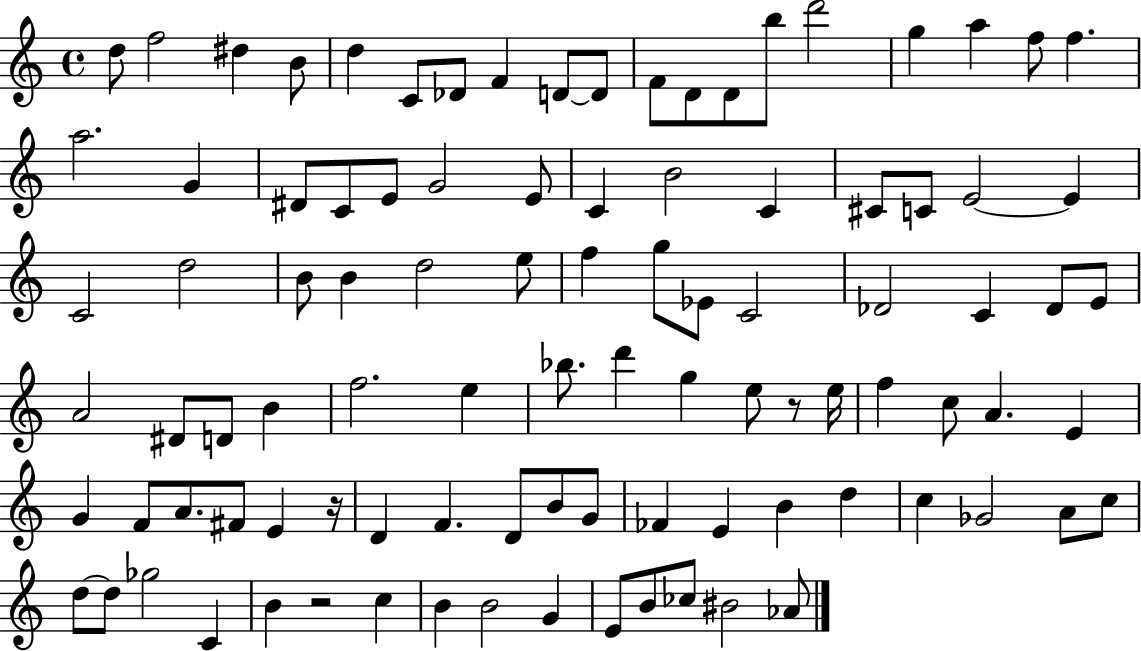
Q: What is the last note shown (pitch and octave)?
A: Ab4